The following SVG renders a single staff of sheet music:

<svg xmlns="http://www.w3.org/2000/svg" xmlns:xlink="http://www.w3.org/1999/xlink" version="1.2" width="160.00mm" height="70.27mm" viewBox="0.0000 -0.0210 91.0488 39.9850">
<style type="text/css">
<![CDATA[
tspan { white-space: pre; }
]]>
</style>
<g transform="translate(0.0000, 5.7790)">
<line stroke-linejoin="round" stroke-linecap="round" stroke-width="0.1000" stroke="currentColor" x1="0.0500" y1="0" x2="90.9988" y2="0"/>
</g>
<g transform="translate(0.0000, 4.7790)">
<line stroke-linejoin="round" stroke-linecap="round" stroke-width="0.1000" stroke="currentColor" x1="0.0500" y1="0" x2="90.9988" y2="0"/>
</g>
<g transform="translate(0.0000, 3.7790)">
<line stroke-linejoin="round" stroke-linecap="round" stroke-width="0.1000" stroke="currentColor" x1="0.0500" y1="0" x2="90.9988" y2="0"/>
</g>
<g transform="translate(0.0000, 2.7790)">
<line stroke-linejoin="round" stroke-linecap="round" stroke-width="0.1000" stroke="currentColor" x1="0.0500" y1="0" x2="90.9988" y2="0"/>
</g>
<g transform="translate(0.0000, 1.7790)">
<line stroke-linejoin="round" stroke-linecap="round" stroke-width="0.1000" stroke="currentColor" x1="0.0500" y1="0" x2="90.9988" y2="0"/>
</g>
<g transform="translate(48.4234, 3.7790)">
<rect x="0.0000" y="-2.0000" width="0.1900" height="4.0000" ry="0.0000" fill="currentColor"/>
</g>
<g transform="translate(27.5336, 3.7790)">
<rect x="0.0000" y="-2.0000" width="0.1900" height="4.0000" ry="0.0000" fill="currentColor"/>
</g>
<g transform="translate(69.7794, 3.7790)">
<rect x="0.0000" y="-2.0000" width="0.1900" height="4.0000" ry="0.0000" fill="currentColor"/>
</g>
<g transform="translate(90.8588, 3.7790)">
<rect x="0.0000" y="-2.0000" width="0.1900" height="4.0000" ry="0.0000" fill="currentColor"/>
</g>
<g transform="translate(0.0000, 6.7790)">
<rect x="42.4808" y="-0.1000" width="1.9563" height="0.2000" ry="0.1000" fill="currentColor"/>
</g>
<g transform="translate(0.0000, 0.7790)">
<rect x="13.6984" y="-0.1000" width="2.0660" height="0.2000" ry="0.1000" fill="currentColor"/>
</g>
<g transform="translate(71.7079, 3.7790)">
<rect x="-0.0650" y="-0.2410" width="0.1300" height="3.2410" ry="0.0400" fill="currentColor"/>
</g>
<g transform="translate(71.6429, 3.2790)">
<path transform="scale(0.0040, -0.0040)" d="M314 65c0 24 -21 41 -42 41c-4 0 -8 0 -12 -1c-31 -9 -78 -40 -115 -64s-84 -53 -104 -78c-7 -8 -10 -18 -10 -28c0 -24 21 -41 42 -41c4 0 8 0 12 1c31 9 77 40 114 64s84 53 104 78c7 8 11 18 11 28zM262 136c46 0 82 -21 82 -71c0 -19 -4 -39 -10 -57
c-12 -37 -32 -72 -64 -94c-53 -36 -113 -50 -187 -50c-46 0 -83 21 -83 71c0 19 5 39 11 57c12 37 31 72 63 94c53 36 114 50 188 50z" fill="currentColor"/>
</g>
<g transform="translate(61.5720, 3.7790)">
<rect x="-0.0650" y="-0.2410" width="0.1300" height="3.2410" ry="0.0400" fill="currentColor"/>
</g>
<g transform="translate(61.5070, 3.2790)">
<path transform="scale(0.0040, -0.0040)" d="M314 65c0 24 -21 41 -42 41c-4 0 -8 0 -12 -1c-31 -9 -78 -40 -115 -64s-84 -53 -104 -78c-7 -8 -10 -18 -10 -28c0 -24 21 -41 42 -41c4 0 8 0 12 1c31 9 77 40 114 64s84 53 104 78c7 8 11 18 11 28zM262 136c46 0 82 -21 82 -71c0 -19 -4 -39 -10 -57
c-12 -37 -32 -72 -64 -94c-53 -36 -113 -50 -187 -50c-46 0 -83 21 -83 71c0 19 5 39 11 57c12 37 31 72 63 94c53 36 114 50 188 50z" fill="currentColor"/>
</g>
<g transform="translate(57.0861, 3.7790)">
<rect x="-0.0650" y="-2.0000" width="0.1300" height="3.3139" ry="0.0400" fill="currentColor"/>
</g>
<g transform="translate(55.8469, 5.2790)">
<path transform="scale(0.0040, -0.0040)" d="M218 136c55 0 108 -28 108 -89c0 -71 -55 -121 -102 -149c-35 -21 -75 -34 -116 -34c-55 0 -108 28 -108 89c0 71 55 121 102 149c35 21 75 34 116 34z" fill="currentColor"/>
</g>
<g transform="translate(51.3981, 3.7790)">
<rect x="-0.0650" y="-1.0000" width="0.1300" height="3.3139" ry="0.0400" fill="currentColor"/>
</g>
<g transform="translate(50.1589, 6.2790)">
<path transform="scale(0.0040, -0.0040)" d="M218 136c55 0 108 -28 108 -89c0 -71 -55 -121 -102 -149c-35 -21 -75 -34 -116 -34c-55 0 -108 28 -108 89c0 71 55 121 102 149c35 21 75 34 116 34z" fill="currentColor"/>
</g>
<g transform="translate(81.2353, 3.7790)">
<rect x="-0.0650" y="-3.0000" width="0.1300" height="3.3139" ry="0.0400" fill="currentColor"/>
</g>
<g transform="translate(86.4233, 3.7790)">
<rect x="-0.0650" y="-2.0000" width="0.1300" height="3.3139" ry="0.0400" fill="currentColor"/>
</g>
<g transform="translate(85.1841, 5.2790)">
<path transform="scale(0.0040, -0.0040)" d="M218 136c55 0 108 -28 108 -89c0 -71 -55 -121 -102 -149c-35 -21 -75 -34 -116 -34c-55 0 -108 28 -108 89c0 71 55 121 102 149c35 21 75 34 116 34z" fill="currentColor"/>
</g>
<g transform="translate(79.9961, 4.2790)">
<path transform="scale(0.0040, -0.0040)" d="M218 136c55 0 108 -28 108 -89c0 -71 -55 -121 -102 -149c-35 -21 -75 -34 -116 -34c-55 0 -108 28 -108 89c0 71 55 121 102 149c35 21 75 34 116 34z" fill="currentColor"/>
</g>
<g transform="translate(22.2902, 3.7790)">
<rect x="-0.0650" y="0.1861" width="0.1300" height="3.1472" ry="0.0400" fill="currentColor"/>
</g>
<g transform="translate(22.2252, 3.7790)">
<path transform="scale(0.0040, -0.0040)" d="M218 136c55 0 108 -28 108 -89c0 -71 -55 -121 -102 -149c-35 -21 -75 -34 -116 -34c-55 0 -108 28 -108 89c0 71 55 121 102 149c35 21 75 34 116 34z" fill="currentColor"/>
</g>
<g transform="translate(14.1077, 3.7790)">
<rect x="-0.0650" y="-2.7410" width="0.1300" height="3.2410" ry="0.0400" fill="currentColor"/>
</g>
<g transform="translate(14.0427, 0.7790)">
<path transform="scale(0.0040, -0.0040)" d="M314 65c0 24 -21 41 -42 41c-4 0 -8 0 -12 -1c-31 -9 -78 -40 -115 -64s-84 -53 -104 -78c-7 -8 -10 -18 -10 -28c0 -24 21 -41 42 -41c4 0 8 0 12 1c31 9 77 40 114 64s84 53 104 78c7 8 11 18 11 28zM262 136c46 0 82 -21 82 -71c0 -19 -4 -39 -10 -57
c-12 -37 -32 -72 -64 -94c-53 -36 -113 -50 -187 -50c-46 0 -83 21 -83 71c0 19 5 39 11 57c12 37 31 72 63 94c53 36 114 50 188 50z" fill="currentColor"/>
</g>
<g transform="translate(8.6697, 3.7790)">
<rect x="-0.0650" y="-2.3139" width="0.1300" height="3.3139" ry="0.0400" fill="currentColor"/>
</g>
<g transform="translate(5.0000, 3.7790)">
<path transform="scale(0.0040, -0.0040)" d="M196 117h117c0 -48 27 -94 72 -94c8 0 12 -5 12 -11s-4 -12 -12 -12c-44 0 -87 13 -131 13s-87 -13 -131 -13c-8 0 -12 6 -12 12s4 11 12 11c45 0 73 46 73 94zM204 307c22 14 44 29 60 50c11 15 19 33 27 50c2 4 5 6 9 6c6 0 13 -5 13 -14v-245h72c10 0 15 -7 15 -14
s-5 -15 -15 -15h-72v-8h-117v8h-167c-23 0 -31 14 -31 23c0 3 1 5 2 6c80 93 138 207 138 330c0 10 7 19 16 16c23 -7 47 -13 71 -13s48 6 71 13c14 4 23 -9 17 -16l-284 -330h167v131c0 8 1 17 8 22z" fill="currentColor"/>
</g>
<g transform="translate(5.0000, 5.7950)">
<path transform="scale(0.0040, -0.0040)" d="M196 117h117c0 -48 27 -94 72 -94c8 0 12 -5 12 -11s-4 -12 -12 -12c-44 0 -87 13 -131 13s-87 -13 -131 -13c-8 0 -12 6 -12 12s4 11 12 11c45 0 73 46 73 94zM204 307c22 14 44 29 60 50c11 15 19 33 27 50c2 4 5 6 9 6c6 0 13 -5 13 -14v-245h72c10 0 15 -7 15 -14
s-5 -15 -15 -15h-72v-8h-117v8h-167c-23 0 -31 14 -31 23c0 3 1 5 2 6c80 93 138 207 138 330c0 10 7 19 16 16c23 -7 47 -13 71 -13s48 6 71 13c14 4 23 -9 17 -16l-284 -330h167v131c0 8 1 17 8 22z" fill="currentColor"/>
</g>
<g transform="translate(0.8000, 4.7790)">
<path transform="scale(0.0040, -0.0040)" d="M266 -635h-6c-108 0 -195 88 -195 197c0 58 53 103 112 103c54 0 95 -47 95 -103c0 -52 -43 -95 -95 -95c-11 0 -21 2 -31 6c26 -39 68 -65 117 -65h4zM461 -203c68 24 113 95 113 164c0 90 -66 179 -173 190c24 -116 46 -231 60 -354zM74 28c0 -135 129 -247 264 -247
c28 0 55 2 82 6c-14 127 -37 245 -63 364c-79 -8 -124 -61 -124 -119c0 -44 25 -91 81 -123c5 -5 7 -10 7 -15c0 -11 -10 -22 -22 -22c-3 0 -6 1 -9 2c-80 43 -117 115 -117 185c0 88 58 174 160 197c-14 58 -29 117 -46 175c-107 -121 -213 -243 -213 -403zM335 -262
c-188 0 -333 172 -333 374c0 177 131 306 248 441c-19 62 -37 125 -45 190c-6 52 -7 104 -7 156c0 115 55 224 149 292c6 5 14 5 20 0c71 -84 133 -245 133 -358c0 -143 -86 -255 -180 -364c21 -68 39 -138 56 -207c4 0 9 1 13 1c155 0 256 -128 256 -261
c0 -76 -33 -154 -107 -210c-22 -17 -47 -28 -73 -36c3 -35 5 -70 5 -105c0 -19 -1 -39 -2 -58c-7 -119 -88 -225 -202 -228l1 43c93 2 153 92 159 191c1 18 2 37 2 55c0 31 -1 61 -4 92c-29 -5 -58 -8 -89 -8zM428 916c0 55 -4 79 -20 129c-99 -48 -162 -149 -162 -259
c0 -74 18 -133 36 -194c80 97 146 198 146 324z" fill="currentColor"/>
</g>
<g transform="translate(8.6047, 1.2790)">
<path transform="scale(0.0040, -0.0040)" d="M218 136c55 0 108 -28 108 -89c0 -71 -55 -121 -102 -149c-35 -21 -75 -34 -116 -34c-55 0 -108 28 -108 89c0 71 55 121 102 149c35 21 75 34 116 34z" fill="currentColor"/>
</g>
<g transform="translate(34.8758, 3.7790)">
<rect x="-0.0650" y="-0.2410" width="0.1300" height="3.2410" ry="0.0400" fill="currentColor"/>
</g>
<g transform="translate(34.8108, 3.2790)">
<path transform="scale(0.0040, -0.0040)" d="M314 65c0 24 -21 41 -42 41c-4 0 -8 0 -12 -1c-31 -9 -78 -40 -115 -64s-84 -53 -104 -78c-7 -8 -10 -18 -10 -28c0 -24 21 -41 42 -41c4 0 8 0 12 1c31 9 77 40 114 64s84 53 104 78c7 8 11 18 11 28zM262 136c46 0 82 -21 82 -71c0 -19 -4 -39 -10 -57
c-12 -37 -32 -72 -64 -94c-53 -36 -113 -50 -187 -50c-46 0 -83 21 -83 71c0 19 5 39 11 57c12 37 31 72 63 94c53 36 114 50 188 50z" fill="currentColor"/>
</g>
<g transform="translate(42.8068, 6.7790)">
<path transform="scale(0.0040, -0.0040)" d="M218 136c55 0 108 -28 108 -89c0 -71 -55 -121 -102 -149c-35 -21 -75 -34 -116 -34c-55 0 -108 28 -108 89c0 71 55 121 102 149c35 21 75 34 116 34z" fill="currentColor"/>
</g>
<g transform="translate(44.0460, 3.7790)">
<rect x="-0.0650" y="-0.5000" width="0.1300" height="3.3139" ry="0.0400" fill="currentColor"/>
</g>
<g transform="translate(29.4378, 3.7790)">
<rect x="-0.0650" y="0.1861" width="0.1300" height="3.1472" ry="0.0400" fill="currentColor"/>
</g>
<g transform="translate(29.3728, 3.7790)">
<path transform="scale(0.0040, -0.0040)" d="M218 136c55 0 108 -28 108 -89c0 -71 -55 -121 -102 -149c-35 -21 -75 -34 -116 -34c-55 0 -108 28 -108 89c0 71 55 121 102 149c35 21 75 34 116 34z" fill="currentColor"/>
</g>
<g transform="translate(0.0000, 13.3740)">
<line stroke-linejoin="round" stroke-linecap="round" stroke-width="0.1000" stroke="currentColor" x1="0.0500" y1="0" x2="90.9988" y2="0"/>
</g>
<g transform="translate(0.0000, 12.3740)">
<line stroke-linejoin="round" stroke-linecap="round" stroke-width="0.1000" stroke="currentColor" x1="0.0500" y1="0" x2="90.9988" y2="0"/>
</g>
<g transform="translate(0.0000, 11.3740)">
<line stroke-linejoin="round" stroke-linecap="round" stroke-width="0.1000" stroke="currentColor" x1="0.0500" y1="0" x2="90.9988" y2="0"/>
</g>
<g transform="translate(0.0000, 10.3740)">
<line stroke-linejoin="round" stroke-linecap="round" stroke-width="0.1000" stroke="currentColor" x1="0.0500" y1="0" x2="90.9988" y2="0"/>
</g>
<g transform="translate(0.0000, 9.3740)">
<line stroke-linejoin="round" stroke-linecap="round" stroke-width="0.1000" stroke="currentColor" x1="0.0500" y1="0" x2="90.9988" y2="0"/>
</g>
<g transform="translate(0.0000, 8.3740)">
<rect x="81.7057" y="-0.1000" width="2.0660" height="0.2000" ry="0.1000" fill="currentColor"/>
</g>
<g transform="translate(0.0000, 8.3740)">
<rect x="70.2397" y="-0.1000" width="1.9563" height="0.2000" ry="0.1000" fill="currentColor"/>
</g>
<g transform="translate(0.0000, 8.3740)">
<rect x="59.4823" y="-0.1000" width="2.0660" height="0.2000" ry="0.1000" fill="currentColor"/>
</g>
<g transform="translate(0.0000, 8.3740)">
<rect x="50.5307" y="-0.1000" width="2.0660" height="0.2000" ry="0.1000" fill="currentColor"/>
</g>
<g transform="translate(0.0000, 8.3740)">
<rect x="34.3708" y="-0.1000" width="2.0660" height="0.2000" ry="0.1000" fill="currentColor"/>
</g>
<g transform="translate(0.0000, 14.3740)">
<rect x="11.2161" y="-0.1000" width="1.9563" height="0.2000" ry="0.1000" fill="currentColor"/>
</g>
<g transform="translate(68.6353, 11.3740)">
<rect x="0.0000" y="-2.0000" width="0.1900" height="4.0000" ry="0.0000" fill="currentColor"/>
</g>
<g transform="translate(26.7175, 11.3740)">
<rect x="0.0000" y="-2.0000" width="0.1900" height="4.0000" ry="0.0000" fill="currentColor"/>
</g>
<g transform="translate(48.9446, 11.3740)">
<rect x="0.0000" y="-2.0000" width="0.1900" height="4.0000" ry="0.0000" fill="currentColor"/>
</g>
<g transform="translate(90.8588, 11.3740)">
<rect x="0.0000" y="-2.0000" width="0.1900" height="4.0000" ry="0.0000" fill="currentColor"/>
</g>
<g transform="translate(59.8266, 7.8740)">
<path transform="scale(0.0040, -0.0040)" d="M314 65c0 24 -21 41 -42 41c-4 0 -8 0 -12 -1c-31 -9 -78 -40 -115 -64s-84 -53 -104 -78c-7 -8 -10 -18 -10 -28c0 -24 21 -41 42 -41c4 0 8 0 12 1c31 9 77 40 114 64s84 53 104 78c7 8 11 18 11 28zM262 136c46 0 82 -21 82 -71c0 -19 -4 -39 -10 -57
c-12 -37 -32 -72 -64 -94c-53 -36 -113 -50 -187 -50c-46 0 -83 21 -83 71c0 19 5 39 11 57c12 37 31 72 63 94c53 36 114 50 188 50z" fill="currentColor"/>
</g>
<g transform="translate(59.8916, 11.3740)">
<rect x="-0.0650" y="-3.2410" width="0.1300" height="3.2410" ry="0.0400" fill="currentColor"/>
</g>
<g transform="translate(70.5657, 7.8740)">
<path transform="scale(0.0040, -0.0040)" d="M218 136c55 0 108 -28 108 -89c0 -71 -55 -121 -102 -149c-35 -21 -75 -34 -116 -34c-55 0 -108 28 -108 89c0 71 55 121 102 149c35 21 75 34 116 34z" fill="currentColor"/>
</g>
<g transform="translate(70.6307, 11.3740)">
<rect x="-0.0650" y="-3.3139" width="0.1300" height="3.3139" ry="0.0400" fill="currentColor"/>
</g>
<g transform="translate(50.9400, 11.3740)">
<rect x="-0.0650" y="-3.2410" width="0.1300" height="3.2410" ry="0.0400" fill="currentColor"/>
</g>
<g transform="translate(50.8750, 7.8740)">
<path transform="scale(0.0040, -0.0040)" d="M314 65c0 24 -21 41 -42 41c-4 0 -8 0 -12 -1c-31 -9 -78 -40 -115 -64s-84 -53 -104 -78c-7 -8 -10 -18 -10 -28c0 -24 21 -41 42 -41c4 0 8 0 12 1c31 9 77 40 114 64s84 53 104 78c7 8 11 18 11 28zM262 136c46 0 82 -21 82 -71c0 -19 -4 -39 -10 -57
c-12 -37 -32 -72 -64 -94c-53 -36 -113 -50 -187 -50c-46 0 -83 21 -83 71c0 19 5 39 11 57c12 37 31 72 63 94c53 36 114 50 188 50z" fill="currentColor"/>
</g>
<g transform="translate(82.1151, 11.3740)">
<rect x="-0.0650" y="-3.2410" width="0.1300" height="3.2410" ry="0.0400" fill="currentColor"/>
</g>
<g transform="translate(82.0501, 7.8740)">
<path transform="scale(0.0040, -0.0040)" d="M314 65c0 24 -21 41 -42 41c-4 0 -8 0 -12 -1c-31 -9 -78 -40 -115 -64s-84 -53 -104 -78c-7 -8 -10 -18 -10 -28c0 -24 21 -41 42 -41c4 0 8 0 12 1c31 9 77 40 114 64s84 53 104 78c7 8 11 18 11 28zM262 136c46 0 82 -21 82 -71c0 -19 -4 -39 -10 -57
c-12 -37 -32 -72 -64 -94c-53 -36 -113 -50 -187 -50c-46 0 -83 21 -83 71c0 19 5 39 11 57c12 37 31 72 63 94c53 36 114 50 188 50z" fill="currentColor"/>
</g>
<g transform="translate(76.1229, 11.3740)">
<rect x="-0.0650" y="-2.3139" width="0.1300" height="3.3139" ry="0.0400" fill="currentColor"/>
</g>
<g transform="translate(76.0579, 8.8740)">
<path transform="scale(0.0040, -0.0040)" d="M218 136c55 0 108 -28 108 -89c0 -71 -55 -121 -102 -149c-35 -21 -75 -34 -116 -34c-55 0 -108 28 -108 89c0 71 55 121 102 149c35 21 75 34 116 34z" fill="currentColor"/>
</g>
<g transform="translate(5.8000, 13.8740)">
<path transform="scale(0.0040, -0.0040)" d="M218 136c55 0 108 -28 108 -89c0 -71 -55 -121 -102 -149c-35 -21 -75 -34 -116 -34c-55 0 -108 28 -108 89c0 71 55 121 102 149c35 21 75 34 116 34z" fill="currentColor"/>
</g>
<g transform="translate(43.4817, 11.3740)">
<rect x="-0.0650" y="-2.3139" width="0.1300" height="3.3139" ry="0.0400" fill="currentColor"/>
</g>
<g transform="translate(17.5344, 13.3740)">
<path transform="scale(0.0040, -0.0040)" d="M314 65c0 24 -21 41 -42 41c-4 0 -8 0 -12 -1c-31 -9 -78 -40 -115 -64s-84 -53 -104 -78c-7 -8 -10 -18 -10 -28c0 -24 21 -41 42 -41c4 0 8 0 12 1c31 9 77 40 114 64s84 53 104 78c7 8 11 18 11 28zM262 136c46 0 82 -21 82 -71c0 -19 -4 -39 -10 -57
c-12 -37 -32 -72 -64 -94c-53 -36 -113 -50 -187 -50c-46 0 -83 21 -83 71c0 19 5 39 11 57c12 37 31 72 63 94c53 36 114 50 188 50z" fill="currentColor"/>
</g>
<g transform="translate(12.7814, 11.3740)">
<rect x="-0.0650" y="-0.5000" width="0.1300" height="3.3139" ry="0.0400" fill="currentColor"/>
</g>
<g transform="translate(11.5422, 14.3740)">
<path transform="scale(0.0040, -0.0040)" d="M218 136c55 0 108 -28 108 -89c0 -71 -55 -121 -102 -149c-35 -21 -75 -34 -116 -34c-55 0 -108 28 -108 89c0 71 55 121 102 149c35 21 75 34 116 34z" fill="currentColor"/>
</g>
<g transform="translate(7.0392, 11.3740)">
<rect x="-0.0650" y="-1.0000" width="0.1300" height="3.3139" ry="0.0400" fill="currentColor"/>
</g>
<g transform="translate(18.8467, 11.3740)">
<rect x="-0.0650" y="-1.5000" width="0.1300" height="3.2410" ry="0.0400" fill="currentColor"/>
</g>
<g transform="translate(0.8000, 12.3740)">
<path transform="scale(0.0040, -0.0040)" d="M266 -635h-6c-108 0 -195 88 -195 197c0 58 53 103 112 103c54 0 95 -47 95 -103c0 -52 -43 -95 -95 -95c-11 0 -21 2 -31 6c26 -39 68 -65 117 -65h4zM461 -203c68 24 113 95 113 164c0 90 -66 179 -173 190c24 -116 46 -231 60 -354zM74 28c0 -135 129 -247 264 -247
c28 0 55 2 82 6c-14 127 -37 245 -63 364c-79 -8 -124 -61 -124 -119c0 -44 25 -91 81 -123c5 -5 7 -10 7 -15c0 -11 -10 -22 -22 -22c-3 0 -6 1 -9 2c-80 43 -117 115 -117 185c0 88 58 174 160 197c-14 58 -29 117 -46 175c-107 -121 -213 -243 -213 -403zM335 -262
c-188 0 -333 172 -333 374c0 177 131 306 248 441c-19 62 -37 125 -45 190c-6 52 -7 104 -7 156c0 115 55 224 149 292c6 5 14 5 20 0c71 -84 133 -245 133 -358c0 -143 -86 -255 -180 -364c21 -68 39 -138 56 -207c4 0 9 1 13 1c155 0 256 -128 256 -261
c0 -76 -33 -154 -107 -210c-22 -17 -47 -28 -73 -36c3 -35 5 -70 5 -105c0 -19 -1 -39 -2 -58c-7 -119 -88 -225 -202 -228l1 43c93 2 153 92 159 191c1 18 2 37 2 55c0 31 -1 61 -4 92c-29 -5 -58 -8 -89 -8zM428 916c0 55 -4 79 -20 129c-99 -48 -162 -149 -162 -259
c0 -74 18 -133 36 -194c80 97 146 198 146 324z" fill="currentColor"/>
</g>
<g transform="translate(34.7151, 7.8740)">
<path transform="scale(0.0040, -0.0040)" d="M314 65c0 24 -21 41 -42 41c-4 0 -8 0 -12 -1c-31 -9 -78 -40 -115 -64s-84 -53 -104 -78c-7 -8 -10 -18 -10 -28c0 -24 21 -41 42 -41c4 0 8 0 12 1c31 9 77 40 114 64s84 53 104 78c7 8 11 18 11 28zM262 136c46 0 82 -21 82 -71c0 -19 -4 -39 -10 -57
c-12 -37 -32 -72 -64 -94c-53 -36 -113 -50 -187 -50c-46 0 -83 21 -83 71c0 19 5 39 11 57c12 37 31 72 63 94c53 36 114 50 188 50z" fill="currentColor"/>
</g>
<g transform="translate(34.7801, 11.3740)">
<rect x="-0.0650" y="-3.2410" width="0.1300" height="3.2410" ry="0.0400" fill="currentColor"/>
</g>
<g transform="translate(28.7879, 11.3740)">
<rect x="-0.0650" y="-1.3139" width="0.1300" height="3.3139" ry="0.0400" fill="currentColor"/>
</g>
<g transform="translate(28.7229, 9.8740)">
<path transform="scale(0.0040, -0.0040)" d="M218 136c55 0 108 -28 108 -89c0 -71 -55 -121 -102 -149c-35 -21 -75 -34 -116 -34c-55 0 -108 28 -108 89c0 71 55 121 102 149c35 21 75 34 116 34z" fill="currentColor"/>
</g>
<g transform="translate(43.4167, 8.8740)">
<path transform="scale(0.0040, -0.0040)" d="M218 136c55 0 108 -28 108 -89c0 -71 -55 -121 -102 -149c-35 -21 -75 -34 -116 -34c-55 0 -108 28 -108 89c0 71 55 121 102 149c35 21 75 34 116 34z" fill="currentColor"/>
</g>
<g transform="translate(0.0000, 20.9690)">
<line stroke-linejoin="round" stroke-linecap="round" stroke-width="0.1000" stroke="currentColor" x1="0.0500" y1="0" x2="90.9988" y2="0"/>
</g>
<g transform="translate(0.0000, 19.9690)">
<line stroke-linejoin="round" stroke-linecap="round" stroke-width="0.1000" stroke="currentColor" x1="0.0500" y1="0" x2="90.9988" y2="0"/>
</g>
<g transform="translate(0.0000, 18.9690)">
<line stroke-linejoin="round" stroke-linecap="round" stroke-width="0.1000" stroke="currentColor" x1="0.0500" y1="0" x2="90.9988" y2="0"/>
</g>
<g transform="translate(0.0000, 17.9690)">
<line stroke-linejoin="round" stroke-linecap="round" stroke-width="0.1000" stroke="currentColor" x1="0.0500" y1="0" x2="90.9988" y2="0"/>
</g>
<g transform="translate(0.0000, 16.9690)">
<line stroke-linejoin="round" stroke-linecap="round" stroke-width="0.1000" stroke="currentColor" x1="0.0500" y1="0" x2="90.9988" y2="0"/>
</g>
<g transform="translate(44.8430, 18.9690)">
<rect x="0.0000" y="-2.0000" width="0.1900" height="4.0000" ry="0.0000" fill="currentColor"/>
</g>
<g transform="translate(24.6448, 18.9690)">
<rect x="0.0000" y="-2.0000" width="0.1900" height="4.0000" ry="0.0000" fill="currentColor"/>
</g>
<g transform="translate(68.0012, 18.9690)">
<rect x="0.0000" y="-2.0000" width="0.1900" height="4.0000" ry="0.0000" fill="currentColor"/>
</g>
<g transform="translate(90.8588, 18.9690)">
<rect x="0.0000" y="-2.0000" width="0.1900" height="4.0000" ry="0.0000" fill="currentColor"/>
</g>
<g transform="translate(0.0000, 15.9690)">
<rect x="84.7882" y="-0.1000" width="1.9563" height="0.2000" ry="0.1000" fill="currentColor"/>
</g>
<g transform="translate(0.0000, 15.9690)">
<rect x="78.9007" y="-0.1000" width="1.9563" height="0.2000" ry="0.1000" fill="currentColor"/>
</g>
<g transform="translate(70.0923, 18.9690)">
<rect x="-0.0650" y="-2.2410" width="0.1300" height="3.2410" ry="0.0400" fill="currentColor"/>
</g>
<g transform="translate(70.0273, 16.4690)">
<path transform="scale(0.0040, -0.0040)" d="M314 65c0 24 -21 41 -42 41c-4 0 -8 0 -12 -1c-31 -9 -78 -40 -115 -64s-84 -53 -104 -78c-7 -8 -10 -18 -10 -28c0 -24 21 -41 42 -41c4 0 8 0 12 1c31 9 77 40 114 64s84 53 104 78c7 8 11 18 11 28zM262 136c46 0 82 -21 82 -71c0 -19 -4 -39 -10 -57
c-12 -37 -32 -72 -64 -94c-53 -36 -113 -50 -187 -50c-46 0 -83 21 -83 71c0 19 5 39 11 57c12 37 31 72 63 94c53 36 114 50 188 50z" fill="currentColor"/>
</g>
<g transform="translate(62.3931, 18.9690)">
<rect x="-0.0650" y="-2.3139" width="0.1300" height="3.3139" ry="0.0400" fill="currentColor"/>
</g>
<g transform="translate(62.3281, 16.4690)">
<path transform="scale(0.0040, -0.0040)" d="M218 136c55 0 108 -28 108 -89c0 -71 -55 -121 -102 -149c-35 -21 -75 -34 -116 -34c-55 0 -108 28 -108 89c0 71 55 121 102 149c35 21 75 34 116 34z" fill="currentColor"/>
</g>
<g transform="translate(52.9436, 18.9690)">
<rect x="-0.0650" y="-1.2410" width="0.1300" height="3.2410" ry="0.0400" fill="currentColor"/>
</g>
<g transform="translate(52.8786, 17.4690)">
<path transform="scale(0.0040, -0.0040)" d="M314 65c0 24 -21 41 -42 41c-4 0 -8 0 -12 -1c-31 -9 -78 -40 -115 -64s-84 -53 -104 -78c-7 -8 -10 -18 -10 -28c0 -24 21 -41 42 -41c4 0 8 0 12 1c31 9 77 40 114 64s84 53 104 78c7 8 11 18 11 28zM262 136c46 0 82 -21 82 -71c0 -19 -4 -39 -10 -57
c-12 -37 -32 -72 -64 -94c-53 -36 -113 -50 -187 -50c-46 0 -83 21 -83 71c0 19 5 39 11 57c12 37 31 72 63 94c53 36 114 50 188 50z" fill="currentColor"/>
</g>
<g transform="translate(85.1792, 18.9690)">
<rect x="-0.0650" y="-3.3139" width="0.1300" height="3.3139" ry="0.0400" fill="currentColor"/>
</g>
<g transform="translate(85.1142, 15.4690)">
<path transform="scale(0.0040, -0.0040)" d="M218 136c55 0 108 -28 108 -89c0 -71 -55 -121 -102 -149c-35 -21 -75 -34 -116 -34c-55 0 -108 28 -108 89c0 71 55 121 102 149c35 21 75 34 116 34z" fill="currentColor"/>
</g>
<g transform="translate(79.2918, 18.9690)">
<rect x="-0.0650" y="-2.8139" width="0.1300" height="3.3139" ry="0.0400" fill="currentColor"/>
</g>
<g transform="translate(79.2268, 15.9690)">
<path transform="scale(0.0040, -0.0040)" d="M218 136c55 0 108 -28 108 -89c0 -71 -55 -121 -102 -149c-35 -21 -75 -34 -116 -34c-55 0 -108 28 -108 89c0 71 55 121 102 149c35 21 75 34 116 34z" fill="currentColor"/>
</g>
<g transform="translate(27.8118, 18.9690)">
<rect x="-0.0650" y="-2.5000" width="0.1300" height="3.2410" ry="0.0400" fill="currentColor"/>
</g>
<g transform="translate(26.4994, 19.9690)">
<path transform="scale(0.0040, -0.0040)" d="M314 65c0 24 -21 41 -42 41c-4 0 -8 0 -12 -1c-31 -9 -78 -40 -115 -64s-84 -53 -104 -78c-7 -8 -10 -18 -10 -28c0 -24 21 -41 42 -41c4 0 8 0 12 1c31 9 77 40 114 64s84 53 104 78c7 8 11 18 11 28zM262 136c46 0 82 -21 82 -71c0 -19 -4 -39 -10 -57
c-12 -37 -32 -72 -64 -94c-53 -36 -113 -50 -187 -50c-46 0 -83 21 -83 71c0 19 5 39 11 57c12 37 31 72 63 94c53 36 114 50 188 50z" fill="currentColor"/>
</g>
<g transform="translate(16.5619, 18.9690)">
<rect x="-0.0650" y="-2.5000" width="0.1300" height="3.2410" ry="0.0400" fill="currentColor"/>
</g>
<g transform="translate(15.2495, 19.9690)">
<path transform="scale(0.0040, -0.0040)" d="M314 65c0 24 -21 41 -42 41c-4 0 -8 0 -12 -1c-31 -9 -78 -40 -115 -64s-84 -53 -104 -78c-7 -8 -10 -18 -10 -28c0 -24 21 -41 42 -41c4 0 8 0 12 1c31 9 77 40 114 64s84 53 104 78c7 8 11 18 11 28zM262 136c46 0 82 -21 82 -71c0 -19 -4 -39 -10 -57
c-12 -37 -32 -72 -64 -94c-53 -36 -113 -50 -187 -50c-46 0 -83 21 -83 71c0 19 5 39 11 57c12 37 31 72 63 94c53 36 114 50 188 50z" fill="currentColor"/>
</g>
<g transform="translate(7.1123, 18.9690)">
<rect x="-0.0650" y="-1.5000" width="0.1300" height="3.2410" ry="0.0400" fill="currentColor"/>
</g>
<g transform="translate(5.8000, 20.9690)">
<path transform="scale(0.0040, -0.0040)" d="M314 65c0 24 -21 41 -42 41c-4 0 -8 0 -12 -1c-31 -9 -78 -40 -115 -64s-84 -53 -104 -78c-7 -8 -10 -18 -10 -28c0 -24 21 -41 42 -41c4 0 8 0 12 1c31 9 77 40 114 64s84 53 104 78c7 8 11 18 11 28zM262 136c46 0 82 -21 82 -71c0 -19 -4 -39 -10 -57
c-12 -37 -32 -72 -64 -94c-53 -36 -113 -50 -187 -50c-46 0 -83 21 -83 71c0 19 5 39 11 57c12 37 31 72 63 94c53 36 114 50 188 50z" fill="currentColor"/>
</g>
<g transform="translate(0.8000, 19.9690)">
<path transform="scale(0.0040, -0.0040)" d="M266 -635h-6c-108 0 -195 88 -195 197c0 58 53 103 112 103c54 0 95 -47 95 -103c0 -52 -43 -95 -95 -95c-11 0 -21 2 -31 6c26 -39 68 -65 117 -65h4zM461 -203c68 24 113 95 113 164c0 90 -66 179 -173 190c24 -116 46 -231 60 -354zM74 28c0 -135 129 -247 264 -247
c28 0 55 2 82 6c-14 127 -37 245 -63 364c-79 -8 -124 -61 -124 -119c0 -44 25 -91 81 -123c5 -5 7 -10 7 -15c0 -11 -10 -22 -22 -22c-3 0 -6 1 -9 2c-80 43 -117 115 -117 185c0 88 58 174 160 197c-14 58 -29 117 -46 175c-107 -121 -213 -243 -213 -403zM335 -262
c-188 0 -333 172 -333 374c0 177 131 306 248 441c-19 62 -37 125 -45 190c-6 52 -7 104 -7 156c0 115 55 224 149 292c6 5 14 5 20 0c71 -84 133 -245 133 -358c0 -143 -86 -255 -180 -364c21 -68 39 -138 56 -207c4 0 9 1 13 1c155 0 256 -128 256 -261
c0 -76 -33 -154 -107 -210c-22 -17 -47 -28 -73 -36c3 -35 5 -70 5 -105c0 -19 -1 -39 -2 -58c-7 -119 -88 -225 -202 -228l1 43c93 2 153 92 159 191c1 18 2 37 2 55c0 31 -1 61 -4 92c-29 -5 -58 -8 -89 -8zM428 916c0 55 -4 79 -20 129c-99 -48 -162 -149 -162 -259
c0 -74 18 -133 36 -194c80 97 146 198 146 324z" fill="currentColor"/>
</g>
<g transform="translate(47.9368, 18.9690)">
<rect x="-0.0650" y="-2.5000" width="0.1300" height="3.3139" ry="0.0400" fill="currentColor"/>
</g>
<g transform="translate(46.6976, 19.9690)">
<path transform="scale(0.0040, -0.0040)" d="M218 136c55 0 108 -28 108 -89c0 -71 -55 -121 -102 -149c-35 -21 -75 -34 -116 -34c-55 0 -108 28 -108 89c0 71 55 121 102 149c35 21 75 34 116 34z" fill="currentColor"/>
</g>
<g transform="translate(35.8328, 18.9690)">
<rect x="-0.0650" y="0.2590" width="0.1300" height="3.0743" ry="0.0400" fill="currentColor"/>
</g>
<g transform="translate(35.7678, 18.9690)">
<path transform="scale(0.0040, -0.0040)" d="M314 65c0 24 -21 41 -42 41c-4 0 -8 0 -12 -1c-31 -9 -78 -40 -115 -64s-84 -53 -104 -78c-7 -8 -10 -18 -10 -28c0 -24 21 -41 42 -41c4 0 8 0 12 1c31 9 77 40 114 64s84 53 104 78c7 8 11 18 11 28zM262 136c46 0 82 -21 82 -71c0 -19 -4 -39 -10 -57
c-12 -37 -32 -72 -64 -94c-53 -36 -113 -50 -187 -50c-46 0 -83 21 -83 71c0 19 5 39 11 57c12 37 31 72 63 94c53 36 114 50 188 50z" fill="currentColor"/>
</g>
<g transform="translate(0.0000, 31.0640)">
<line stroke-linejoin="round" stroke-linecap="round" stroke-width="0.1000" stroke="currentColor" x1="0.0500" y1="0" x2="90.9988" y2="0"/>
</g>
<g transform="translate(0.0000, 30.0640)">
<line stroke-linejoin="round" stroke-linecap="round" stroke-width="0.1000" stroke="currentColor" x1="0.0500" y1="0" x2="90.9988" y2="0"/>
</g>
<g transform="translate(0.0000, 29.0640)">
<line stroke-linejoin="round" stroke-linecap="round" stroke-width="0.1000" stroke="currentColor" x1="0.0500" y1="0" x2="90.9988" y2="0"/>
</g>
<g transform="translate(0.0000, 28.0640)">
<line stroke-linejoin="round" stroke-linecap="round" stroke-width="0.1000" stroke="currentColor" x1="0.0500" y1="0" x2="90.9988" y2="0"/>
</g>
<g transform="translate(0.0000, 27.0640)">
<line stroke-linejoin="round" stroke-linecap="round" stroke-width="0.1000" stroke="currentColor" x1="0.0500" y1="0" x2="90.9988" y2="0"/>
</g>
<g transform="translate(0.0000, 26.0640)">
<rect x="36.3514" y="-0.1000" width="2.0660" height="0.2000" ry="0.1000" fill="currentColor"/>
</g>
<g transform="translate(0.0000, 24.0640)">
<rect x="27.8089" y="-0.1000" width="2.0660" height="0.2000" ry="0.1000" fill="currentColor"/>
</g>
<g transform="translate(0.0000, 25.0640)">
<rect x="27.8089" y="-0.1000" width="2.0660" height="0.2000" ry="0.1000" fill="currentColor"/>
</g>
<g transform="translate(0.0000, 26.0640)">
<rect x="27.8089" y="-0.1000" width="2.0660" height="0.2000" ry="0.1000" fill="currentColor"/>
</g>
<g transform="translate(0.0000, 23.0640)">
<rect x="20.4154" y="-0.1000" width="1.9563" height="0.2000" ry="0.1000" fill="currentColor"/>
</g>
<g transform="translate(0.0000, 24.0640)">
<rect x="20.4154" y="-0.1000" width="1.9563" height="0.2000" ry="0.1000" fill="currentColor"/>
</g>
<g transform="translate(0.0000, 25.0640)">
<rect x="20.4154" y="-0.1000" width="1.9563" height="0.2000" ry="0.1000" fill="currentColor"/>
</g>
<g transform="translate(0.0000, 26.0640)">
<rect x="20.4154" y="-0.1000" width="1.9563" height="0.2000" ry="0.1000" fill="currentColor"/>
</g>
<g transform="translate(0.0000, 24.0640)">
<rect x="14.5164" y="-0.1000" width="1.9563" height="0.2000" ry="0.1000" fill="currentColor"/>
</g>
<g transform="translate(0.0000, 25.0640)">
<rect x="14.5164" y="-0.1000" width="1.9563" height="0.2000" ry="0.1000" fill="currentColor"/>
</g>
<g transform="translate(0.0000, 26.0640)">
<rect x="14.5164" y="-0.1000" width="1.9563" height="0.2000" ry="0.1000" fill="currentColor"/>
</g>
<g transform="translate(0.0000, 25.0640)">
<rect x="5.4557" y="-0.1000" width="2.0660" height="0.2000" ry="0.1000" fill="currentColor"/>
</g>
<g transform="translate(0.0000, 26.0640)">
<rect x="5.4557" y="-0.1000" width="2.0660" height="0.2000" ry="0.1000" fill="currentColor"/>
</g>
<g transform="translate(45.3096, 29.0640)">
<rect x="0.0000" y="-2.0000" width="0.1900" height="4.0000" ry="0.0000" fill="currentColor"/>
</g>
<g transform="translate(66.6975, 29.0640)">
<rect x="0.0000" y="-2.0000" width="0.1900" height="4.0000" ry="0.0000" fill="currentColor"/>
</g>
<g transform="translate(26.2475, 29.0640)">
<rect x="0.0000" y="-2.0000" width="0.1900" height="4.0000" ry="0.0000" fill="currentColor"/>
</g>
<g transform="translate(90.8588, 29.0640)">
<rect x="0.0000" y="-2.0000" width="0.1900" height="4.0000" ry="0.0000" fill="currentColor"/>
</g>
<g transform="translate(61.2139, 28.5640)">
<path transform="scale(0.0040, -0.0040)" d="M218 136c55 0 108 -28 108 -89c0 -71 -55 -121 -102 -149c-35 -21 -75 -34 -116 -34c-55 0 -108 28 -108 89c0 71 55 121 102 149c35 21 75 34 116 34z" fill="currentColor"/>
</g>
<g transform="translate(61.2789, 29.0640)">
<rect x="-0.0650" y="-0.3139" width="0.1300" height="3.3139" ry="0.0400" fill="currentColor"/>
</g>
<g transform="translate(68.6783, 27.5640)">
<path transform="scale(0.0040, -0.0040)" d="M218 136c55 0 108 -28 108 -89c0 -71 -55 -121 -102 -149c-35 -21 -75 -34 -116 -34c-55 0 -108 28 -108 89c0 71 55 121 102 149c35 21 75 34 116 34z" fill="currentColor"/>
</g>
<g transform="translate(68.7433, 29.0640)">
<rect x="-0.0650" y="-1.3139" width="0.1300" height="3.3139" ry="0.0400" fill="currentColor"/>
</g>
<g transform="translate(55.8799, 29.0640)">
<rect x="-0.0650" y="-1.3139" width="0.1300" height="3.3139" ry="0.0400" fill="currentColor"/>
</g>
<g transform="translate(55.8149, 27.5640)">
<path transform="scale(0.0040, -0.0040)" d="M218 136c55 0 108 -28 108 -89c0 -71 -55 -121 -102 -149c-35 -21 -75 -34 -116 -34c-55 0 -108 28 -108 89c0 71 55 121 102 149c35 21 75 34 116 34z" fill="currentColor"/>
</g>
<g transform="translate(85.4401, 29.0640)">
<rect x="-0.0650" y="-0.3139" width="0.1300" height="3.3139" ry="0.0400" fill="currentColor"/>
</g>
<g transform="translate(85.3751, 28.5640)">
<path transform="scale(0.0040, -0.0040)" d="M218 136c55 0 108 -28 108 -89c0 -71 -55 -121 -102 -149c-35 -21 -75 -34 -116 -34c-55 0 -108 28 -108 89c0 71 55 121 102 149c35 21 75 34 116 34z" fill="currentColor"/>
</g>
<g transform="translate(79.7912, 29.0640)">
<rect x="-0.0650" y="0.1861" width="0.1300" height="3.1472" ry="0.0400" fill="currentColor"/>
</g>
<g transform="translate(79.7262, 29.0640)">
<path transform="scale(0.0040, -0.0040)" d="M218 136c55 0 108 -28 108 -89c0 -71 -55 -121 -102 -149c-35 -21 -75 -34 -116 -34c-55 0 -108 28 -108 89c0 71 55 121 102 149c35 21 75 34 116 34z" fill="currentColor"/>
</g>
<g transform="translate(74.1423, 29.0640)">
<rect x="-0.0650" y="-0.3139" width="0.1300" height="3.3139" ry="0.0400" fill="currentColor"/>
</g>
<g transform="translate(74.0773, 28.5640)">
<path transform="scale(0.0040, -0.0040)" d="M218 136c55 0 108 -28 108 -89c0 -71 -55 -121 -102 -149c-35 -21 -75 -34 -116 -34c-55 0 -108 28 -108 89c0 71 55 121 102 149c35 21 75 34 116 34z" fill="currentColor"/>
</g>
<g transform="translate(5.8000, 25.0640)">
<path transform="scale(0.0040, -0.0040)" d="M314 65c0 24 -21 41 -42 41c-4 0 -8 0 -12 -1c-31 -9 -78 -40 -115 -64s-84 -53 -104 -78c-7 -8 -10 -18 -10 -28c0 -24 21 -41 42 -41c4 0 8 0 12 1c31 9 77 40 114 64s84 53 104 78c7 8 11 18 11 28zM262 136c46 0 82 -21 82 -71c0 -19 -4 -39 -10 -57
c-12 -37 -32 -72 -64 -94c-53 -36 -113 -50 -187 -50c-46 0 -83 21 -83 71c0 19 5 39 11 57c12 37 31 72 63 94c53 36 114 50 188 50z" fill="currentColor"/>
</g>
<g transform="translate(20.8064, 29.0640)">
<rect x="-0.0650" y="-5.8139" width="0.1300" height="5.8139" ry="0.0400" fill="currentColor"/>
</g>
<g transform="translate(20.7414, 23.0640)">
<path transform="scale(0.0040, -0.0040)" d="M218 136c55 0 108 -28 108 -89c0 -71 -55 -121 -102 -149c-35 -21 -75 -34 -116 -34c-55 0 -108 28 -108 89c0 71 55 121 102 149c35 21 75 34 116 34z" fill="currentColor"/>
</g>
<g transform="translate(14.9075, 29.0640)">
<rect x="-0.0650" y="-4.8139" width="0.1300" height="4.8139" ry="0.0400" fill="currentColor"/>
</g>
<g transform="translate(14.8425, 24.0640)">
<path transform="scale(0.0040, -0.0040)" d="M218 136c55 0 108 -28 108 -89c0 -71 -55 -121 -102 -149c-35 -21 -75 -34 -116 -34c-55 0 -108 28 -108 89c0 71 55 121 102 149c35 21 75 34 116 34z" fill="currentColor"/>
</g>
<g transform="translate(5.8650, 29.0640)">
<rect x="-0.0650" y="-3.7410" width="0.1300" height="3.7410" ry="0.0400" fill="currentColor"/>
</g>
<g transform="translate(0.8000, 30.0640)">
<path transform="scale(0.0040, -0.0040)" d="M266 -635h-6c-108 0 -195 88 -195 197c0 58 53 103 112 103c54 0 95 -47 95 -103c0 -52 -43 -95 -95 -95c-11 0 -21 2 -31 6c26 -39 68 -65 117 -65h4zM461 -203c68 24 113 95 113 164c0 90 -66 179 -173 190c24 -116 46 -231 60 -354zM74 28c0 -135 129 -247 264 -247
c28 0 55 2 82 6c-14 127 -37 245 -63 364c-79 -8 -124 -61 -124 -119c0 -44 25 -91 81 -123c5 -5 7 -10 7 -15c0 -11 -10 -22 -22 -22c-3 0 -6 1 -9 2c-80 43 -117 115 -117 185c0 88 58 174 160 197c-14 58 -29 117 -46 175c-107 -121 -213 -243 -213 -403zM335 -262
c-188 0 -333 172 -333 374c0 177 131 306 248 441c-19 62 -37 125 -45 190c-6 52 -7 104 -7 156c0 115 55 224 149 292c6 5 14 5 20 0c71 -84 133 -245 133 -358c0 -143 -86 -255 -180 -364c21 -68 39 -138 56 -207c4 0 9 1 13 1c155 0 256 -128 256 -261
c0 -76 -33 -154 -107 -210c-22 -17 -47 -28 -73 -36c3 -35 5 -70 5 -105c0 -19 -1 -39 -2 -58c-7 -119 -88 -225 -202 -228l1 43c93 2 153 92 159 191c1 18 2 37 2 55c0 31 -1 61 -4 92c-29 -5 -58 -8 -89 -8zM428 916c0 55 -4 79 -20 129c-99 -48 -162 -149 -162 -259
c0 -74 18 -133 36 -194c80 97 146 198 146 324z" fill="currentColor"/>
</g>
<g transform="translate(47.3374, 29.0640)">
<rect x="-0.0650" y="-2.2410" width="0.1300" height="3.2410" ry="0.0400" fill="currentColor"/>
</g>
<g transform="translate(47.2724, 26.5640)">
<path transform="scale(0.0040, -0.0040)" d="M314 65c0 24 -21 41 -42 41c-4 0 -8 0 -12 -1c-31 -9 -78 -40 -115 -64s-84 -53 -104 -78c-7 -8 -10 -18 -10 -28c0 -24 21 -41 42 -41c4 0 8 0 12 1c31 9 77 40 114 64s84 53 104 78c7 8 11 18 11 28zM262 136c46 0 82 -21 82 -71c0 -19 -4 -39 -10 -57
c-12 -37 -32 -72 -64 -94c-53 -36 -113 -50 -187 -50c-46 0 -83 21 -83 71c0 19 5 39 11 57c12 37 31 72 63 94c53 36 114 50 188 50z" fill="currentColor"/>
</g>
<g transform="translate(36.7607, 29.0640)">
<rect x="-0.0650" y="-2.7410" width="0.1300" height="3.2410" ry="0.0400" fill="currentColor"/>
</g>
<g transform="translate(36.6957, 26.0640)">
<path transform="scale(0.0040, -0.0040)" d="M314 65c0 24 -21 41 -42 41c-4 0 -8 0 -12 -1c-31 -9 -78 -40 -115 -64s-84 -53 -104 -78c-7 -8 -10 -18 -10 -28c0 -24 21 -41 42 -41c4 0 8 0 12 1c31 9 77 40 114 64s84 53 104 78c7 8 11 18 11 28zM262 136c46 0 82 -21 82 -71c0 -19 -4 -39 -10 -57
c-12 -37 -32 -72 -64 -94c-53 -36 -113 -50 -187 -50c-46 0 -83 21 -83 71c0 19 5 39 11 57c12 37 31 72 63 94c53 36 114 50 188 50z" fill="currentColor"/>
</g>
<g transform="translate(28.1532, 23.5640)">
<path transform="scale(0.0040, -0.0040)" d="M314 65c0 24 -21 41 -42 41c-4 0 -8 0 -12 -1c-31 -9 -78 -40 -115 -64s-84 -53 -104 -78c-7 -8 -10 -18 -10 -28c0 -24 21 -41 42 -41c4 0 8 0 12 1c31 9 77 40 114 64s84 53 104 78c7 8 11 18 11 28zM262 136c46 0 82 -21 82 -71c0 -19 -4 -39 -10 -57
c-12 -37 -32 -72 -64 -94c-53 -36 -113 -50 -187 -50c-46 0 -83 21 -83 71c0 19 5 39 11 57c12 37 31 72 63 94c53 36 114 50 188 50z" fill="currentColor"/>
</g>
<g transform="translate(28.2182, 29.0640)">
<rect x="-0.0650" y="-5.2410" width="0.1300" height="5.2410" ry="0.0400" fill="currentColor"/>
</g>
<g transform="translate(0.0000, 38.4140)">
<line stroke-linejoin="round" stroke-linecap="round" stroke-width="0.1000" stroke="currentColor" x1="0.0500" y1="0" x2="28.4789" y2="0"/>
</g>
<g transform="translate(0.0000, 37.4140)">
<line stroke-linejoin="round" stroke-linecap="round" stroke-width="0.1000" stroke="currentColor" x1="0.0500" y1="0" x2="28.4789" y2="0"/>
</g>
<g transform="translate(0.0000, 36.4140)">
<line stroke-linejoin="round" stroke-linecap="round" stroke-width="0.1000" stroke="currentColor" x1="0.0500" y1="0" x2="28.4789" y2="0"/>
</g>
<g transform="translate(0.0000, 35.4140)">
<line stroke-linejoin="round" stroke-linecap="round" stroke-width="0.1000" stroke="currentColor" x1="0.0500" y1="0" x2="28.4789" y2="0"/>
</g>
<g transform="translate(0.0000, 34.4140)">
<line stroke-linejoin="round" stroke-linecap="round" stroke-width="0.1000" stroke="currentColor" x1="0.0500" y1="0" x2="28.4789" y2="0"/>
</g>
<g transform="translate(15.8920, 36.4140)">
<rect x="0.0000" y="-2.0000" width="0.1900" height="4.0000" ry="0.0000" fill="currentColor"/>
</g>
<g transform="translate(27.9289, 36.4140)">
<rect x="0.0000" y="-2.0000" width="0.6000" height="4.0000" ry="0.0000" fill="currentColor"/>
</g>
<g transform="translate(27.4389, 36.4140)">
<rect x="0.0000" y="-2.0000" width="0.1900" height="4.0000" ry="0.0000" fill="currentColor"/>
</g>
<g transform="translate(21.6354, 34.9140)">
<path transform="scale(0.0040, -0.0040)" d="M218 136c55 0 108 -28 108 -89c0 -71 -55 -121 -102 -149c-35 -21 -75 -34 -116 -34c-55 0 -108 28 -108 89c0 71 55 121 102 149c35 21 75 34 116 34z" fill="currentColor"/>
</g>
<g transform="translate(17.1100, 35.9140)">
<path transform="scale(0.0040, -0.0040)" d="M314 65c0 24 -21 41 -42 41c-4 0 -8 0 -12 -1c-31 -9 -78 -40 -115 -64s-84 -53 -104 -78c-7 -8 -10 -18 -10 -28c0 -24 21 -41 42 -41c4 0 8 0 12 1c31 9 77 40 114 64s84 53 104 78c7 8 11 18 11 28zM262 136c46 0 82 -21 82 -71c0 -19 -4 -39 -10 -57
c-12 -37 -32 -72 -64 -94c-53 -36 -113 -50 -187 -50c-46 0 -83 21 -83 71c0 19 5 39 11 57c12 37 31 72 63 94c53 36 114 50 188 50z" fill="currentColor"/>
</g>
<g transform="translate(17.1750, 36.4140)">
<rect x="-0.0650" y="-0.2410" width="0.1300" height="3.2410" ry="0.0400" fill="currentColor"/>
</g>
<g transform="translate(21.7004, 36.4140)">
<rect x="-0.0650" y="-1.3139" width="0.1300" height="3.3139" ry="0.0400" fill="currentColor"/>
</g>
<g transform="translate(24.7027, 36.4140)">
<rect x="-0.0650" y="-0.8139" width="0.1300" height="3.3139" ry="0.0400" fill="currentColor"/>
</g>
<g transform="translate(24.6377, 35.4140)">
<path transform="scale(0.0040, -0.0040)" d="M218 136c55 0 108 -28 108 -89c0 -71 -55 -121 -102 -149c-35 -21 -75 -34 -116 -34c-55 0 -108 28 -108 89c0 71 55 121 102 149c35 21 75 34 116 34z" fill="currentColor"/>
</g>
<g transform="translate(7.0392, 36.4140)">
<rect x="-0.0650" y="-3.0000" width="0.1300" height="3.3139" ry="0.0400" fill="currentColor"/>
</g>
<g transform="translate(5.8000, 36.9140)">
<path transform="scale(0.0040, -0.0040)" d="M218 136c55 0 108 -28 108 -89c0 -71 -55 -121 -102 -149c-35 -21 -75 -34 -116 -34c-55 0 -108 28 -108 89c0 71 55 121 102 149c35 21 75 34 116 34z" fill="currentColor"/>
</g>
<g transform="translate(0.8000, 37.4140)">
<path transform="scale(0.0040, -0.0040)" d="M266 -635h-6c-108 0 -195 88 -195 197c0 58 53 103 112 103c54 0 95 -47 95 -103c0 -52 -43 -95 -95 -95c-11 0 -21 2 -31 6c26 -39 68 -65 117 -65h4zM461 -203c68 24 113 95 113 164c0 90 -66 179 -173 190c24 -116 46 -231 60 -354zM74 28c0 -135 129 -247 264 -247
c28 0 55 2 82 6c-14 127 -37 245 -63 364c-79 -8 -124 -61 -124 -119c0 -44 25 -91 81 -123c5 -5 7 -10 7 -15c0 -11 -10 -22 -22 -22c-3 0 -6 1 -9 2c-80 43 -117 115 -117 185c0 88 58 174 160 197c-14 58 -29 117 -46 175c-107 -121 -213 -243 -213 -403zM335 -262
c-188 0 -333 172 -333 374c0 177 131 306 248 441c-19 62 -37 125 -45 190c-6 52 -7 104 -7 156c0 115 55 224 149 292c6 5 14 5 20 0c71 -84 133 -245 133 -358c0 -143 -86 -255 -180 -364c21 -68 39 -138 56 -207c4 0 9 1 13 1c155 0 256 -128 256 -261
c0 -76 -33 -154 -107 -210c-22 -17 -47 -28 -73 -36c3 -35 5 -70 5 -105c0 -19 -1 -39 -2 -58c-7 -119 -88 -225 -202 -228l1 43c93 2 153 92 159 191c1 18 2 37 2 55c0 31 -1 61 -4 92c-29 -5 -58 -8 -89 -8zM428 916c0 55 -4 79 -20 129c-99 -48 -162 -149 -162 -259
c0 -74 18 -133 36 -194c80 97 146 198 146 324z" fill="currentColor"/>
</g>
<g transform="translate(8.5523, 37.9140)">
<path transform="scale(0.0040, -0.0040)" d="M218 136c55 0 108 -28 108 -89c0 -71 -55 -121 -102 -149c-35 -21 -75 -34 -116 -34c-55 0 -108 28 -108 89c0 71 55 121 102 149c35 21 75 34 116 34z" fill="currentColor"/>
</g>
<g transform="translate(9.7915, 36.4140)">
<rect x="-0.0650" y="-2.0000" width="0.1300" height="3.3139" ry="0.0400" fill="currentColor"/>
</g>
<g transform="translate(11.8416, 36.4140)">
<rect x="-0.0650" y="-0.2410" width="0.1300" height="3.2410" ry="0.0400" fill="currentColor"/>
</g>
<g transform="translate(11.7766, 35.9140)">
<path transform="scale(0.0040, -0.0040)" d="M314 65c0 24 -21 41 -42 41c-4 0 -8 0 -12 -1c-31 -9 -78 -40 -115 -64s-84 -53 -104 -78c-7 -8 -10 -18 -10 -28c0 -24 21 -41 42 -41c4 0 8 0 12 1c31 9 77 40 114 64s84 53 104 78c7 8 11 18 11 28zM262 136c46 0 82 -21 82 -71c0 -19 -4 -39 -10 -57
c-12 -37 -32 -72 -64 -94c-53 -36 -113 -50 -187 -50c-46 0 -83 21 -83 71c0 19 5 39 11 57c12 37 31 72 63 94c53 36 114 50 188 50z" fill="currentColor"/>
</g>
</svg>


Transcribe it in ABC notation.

X:1
T:
M:4/4
L:1/8
K:C
g2 a4 B2 | B2 c4 C2 | D2 F2 c4 | c4 A2 F2 |
D2 C2 E4 | e2 b4 g2 | b4 b4 | b2 g2 b4 |
E4 G4 | G4 B4 | G2 e4 g2 | g4 a2 b2 |
c'4 e'2 g'2 | f'4 a4 | g4 e2 c2 | e2 c2 B2 c2 |
A2 F2 c4 | c4 e2 d2 |]